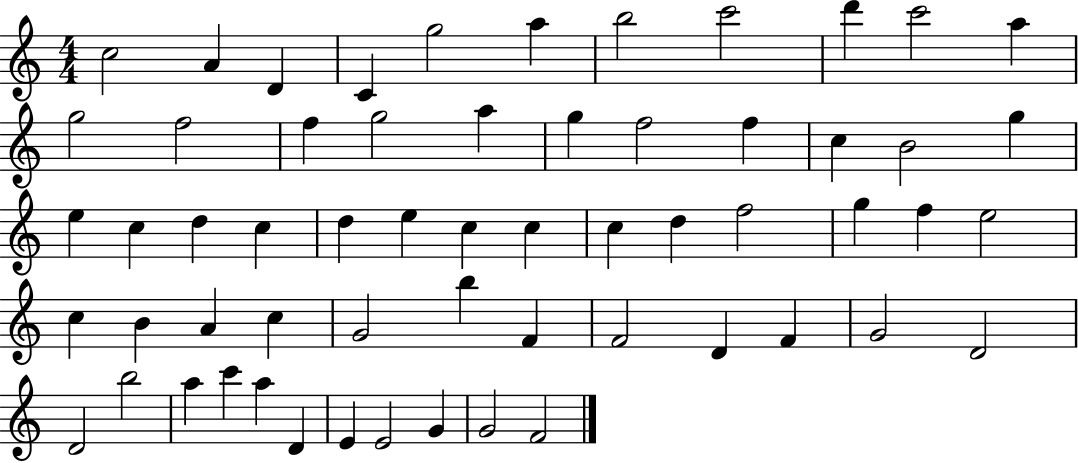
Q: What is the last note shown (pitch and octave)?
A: F4